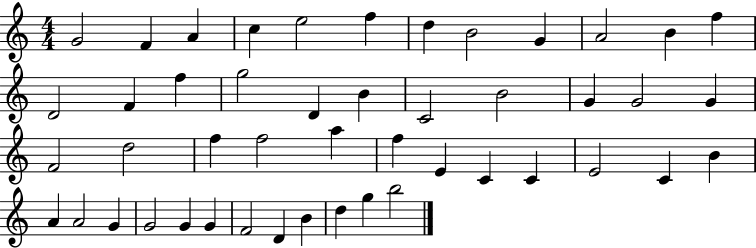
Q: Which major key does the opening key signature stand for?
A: C major